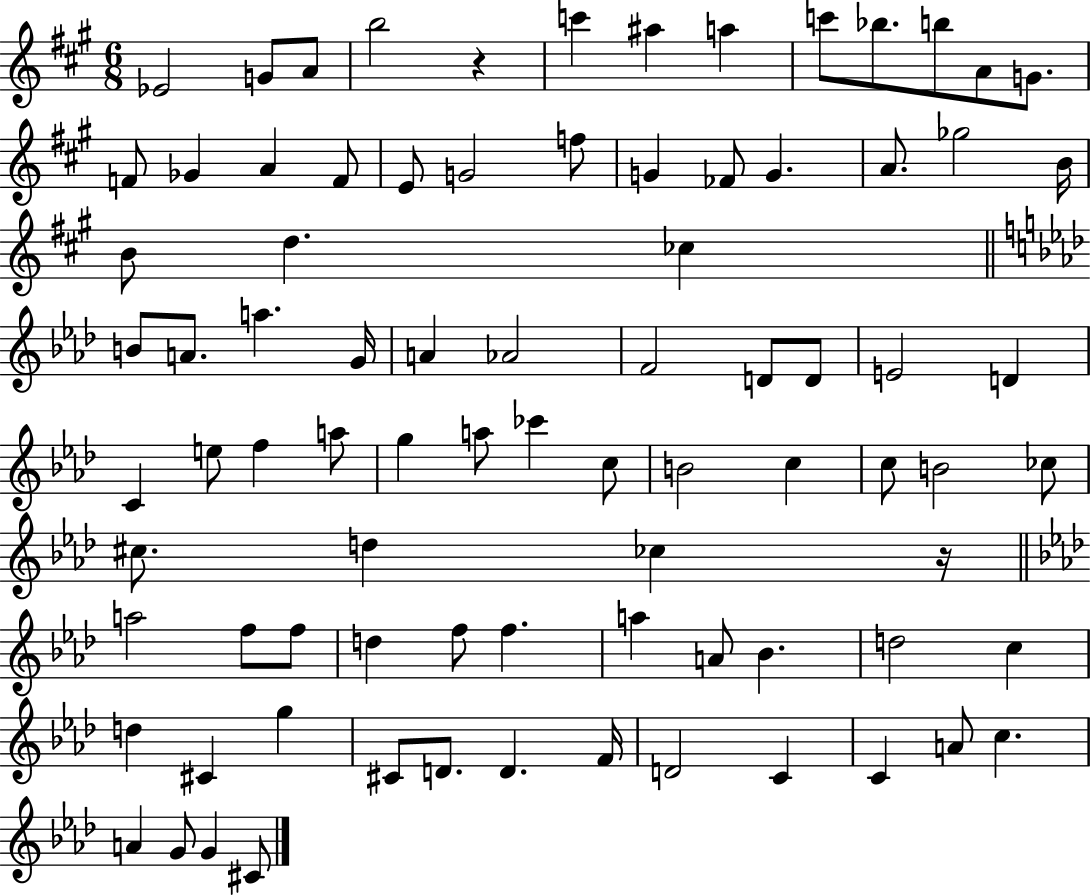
Eb4/h G4/e A4/e B5/h R/q C6/q A#5/q A5/q C6/e Bb5/e. B5/e A4/e G4/e. F4/e Gb4/q A4/q F4/e E4/e G4/h F5/e G4/q Fb4/e G4/q. A4/e. Gb5/h B4/s B4/e D5/q. Cb5/q B4/e A4/e. A5/q. G4/s A4/q Ab4/h F4/h D4/e D4/e E4/h D4/q C4/q E5/e F5/q A5/e G5/q A5/e Cb6/q C5/e B4/h C5/q C5/e B4/h Cb5/e C#5/e. D5/q Cb5/q R/s A5/h F5/e F5/e D5/q F5/e F5/q. A5/q A4/e Bb4/q. D5/h C5/q D5/q C#4/q G5/q C#4/e D4/e. D4/q. F4/s D4/h C4/q C4/q A4/e C5/q. A4/q G4/e G4/q C#4/e